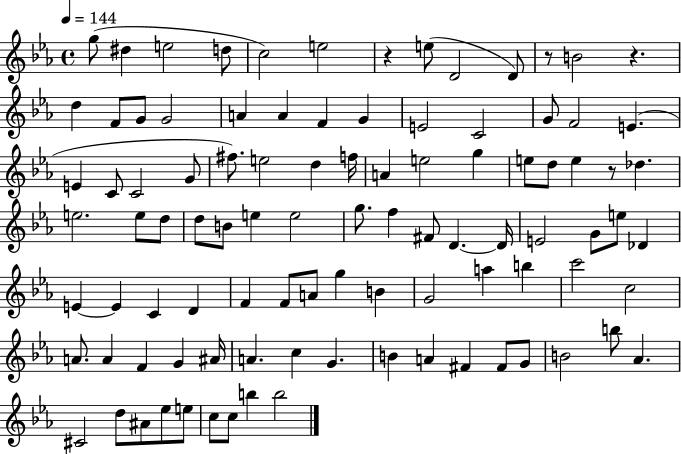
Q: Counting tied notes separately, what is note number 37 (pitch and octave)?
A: E5